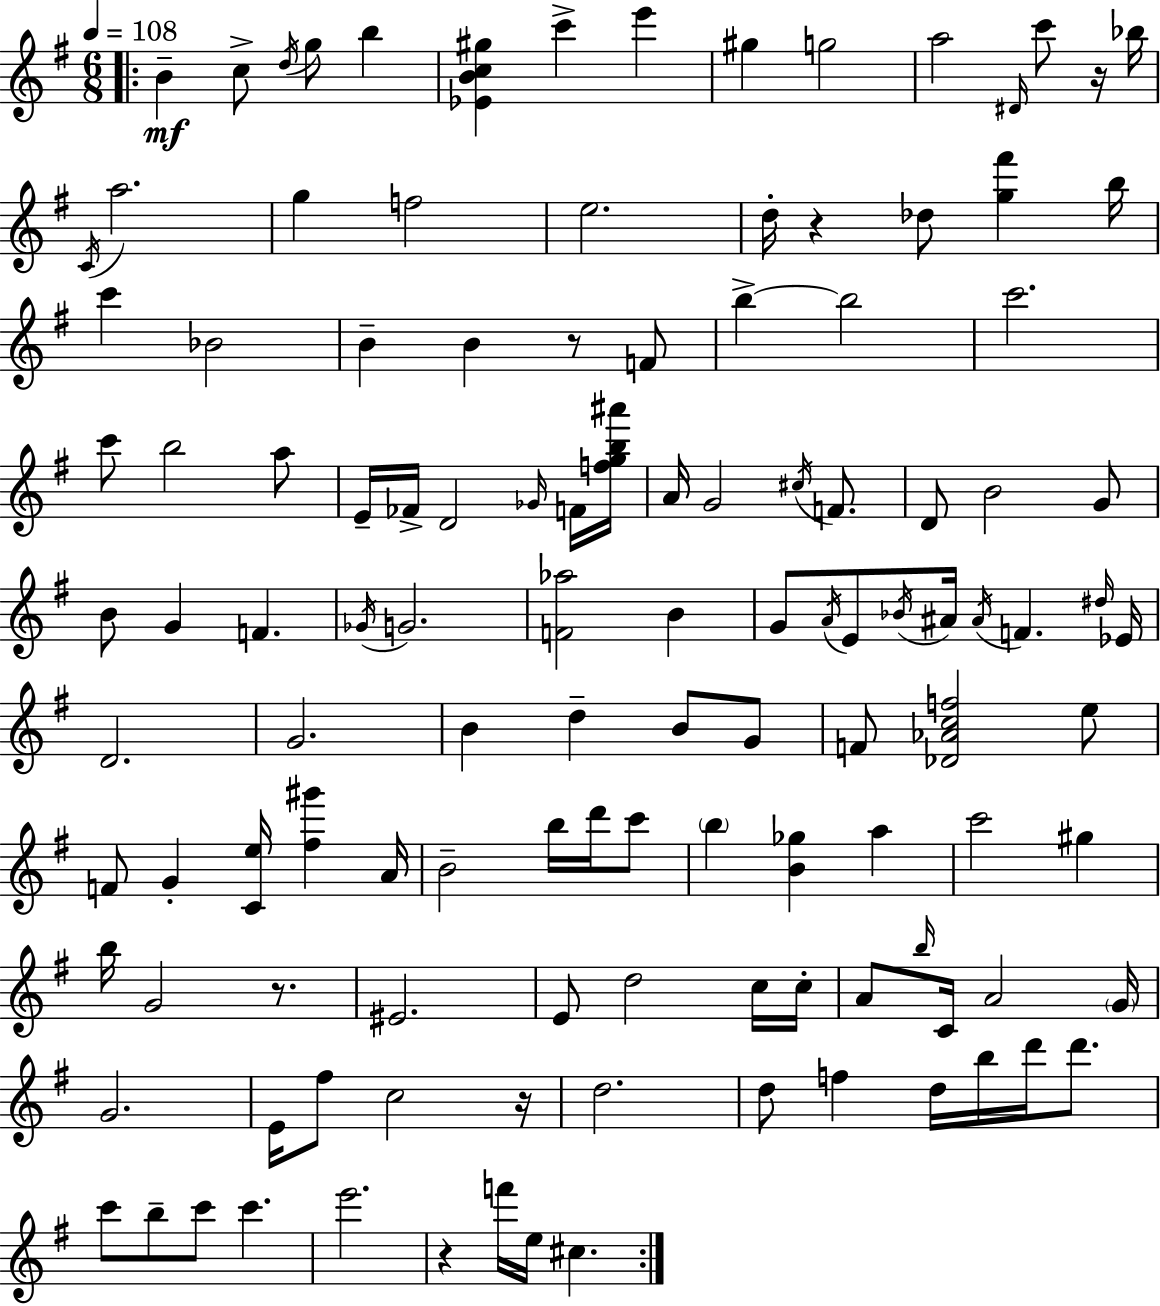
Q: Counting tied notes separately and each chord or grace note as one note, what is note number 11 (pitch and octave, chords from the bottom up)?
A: A5